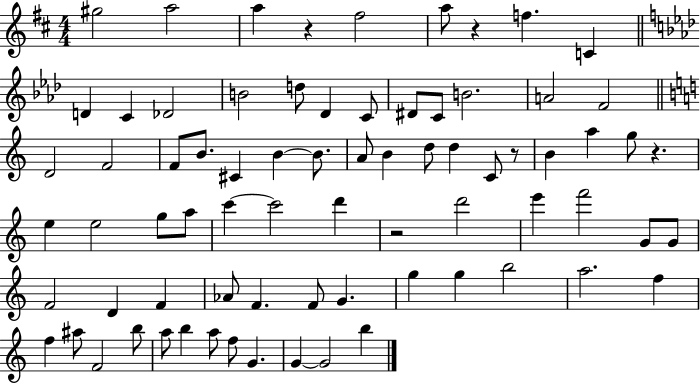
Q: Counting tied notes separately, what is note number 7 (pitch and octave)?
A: C4